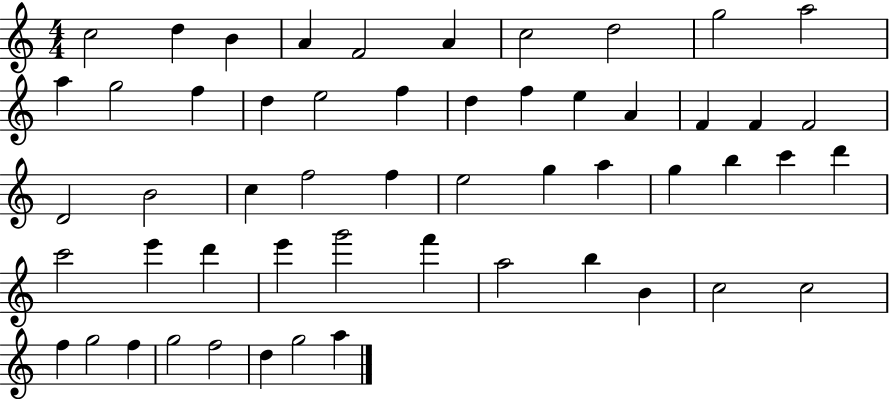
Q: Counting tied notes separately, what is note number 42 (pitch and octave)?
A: A5